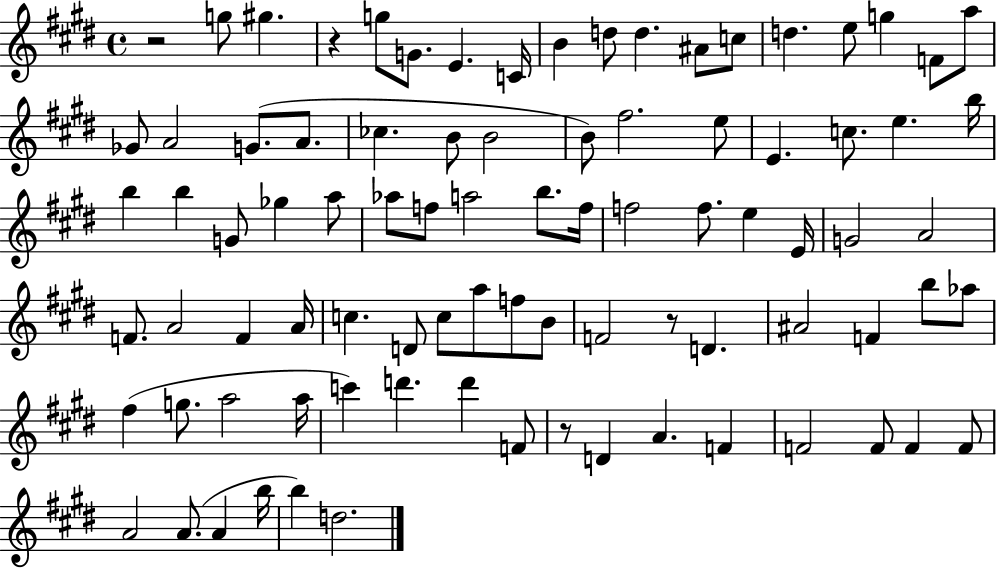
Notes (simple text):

R/h G5/e G#5/q. R/q G5/e G4/e. E4/q. C4/s B4/q D5/e D5/q. A#4/e C5/e D5/q. E5/e G5/q F4/e A5/e Gb4/e A4/h G4/e. A4/e. Cb5/q. B4/e B4/h B4/e F#5/h. E5/e E4/q. C5/e. E5/q. B5/s B5/q B5/q G4/e Gb5/q A5/e Ab5/e F5/e A5/h B5/e. F5/s F5/h F5/e. E5/q E4/s G4/h A4/h F4/e. A4/h F4/q A4/s C5/q. D4/e C5/e A5/e F5/e B4/e F4/h R/e D4/q. A#4/h F4/q B5/e Ab5/e F#5/q G5/e. A5/h A5/s C6/q D6/q. D6/q F4/e R/e D4/q A4/q. F4/q F4/h F4/e F4/q F4/e A4/h A4/e. A4/q B5/s B5/q D5/h.